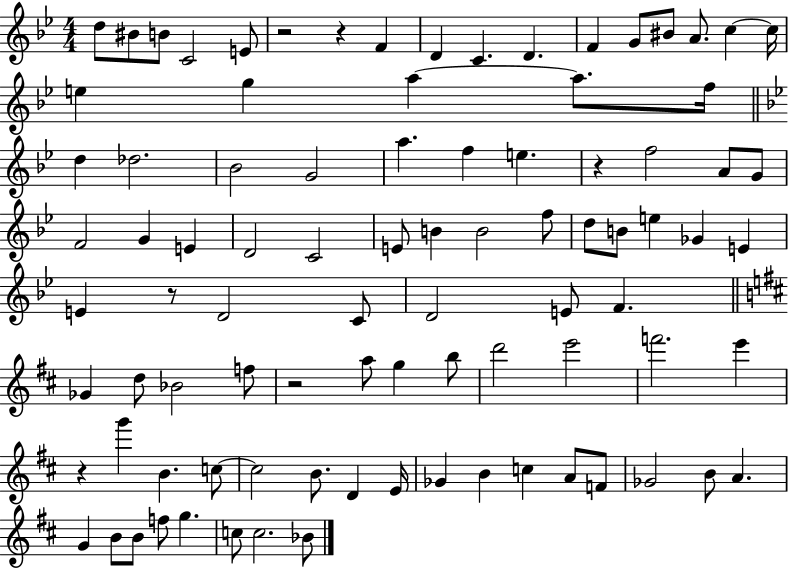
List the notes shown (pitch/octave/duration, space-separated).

D5/e B#4/e B4/e C4/h E4/e R/h R/q F4/q D4/q C4/q. D4/q. F4/q G4/e B#4/e A4/e. C5/q C5/s E5/q G5/q A5/q A5/e. F5/s D5/q Db5/h. Bb4/h G4/h A5/q. F5/q E5/q. R/q F5/h A4/e G4/e F4/h G4/q E4/q D4/h C4/h E4/e B4/q B4/h F5/e D5/e B4/e E5/q Gb4/q E4/q E4/q R/e D4/h C4/e D4/h E4/e F4/q. Gb4/q D5/e Bb4/h F5/e R/h A5/e G5/q B5/e D6/h E6/h F6/h. E6/q R/q G6/q B4/q. C5/e C5/h B4/e. D4/q E4/s Gb4/q B4/q C5/q A4/e F4/e Gb4/h B4/e A4/q. G4/q B4/e B4/e F5/e G5/q. C5/e C5/h. Bb4/e